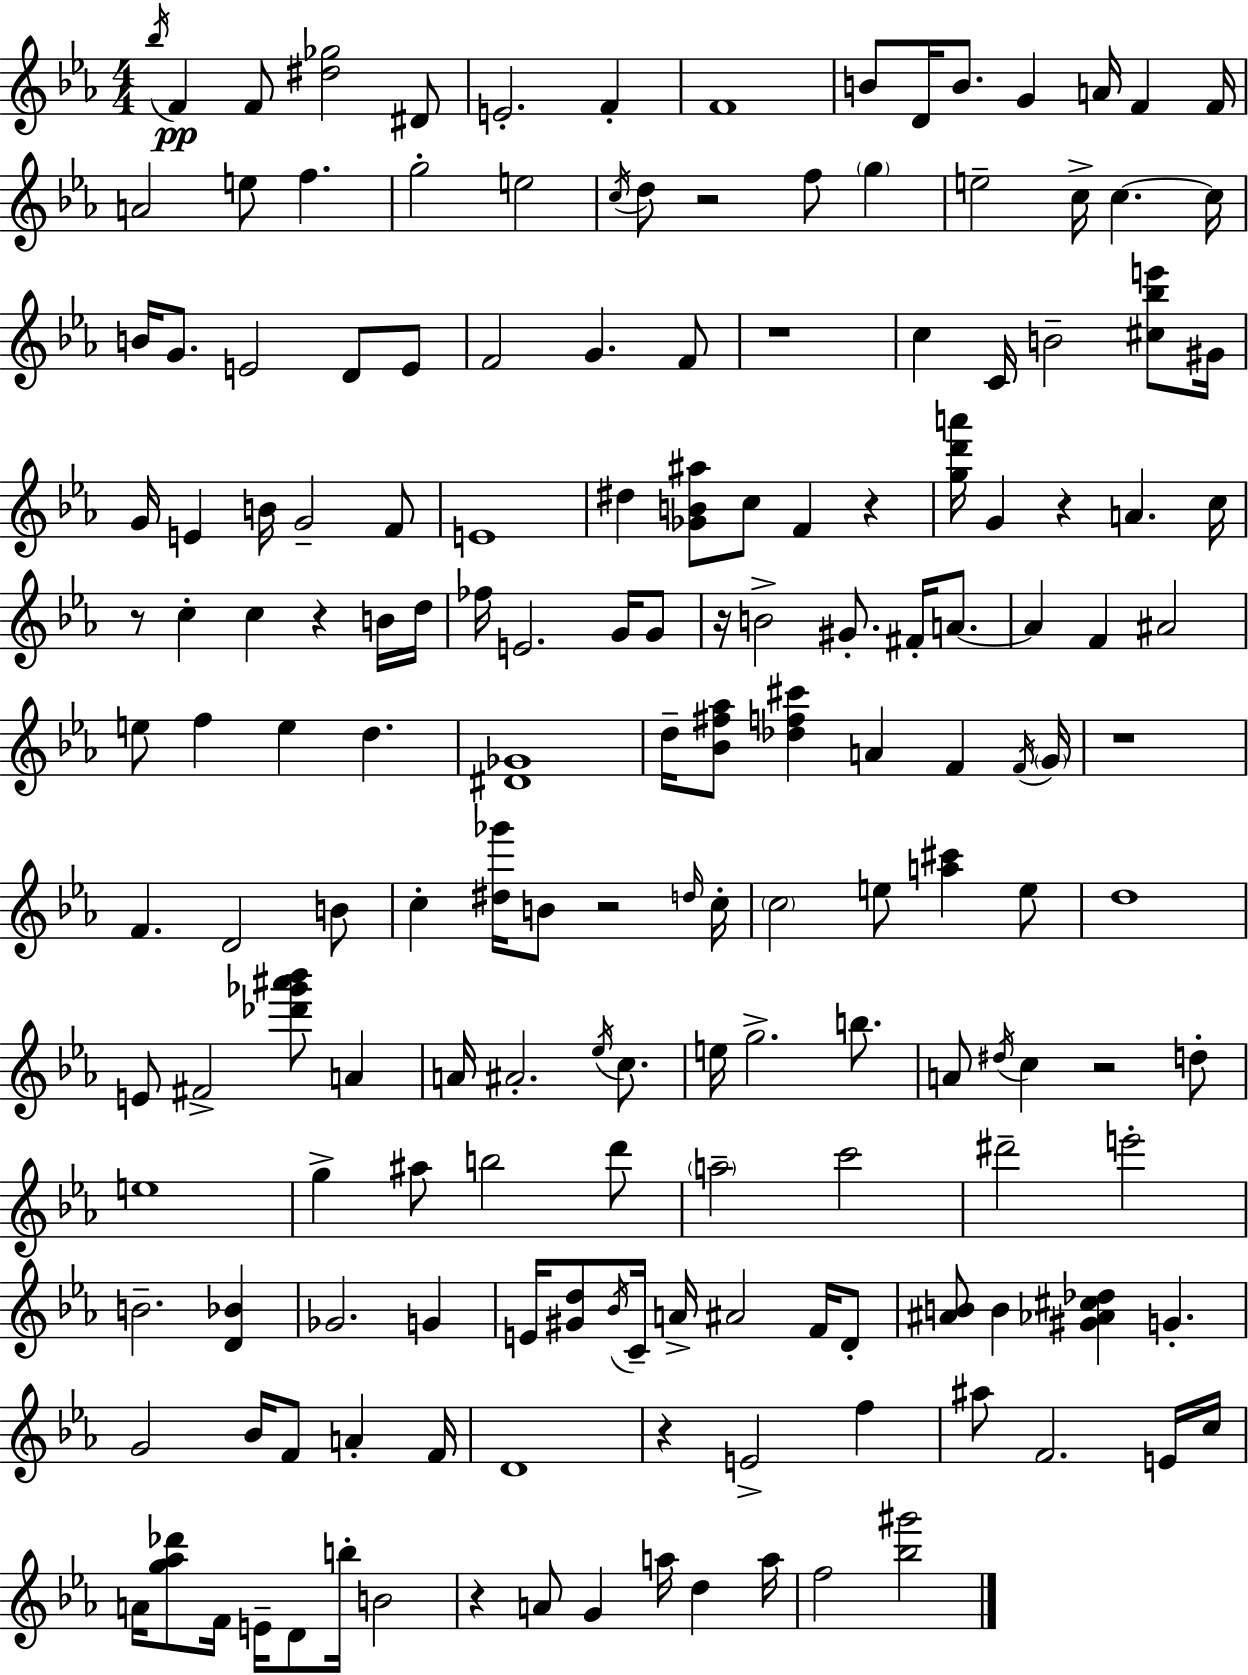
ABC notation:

X:1
T:
M:4/4
L:1/8
K:Eb
{/b/2} !pp!F2 F [^d_g]4 ^D | .=E6 .F2 | F8 | =B D/2 =B3/2 G2 =A/2 F2 F/2 |
=A4 =e f3 | .g4 =e4 | {/c/2} d z4 f g2 | !tenuto!=e4 !accent!c/2 c3- c/2 |
=B/2 G3/2 =E4 D =E | F4 G3 F | z8 | c2 C/2 !tenuto!=B4 [^c_b=e'] ^G/2 |
G/2 =E2 =B/2 !tenuto!G4 F | =E8 | ^d2 [_G=B^a] c F2 z2 | [gd'=a']/2 G2 z2 =A3 c/2 |
z .c2 c2 z2 =B/2 d/2 | _f/2 =E6 G/2 G | z/2 !accent!=B4 .^G3/2 .^F/2 =A3/2- | =A2 F2 ^A4 |
=e f2 =e2 d3 | [^D_G]8 | !tenuto!d/2 [B^fa] [_d=f^c']2 =A2 =F2 {/=F/2} G/2 | z8 |
F3 D4 =B | .c2 [^d_g']/2 =B z4 {=d/2} .c/2 | c4 =e [=a^c']2 =e | d8 |
=E !accent!^F4 [_d'_g'^a'b'] =A2 | =A/2 .^A6 {/e/2} c3/2 | =e/2 !accent!g6 =b3/2 | =A {/^d/2} c2 z4 .=d |
=e8 | !accent!g2 ^a =b4 d' | !tenuto!=a4 c'4 | !tenuto!^d'4 .=e'4 |
!tenuto!=B6 [D_B]2 | _G6 =G2 | =E/2 [^Gd] {/B/2} !tenuto!C/2 !accent!=A/2 ^A4 F/2 .D | [^A=B] =B2 [^G_A^c_d]2 .=G3 |
G4 B/2 F .=A2 F/2 | D8 | z2 !accent!=E4 f2 | ^a F6 =E/2 c/2 |
=A/2 [g_a_d'] F/2 !tenuto!=E/2 =D .=b/2 =B4 | z2 =A G2 =a/2 d2 =a/2 | f4 [b^g']4 |]